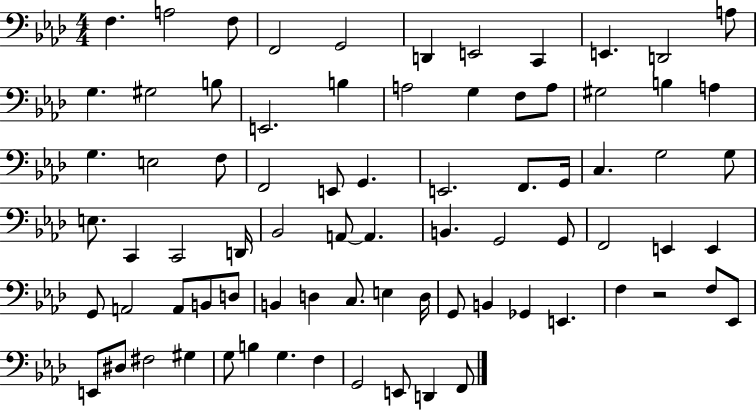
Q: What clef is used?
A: bass